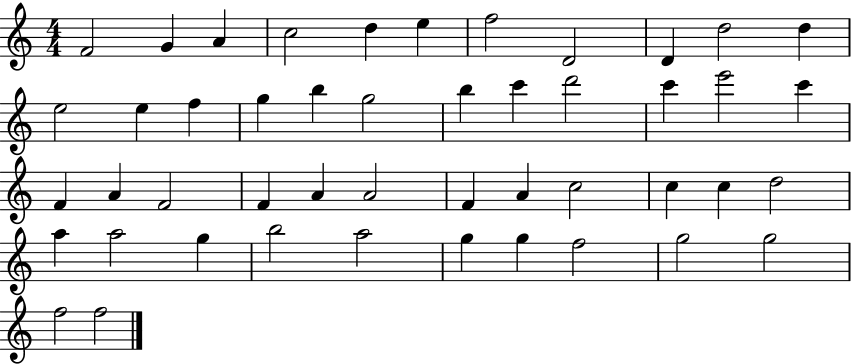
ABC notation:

X:1
T:
M:4/4
L:1/8
K:C
F4 G2 A2 | c4 d2 e2 | f4 D4 | D2 d4 d2 |
e4 e2 f2 | g2 b2 g4 | b2 c'2 d'4 | c'2 e'4 c'2 |
F2 A2 F4 | F2 A2 A4 | F2 A2 c4 | c2 c2 d4 |
a2 a4 g2 | b4 a4 | g2 g2 f4 | g4 g4 |
f4 f4 |]